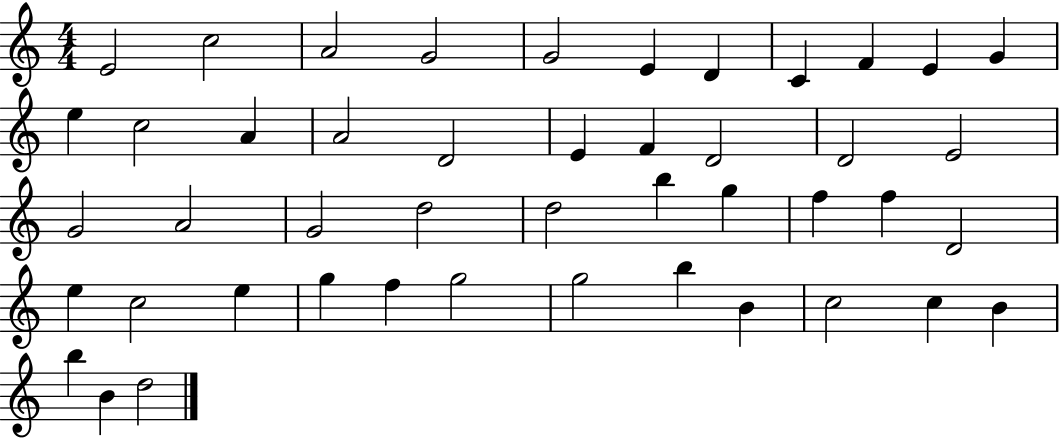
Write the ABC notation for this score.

X:1
T:
M:4/4
L:1/8
K:C
E4 c4 | A4 G4 | G4 E2 D2 | C2 F2 E2 G2 |
e2 c4 A2 | A4 D4 | E2 F2 D4 | D4 E4 |
G4 A4 | G4 d4 | d4 b2 g2 | f2 f2 D4 |
e2 c4 e2 | g2 f2 g4 | g4 b2 B2 | c4 c2 B2 |
b2 B2 d4 |]